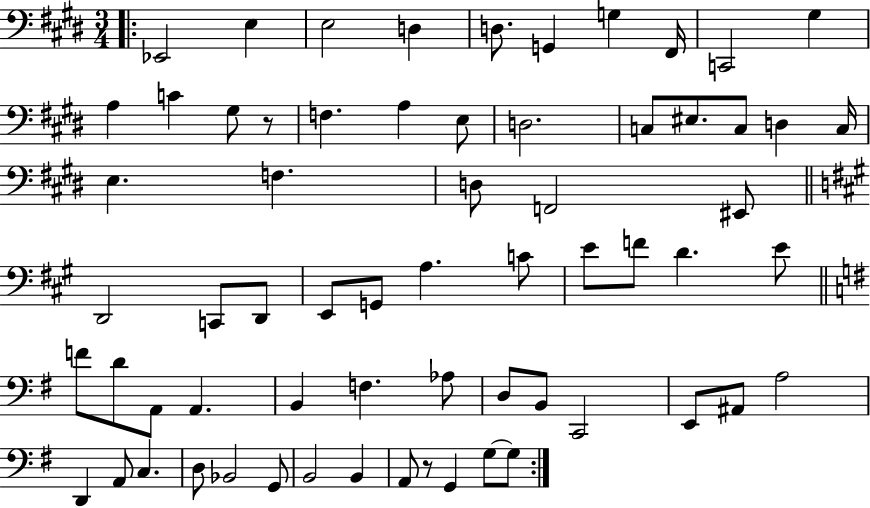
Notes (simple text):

Eb2/h E3/q E3/h D3/q D3/e. G2/q G3/q F#2/s C2/h G#3/q A3/q C4/q G#3/e R/e F3/q. A3/q E3/e D3/h. C3/e E#3/e. C3/e D3/q C3/s E3/q. F3/q. D3/e F2/h E#2/e D2/h C2/e D2/e E2/e G2/e A3/q. C4/e E4/e F4/e D4/q. E4/e F4/e D4/e A2/e A2/q. B2/q F3/q. Ab3/e D3/e B2/e C2/h E2/e A#2/e A3/h D2/q A2/e C3/q. D3/e Bb2/h G2/e B2/h B2/q A2/e R/e G2/q G3/e G3/e